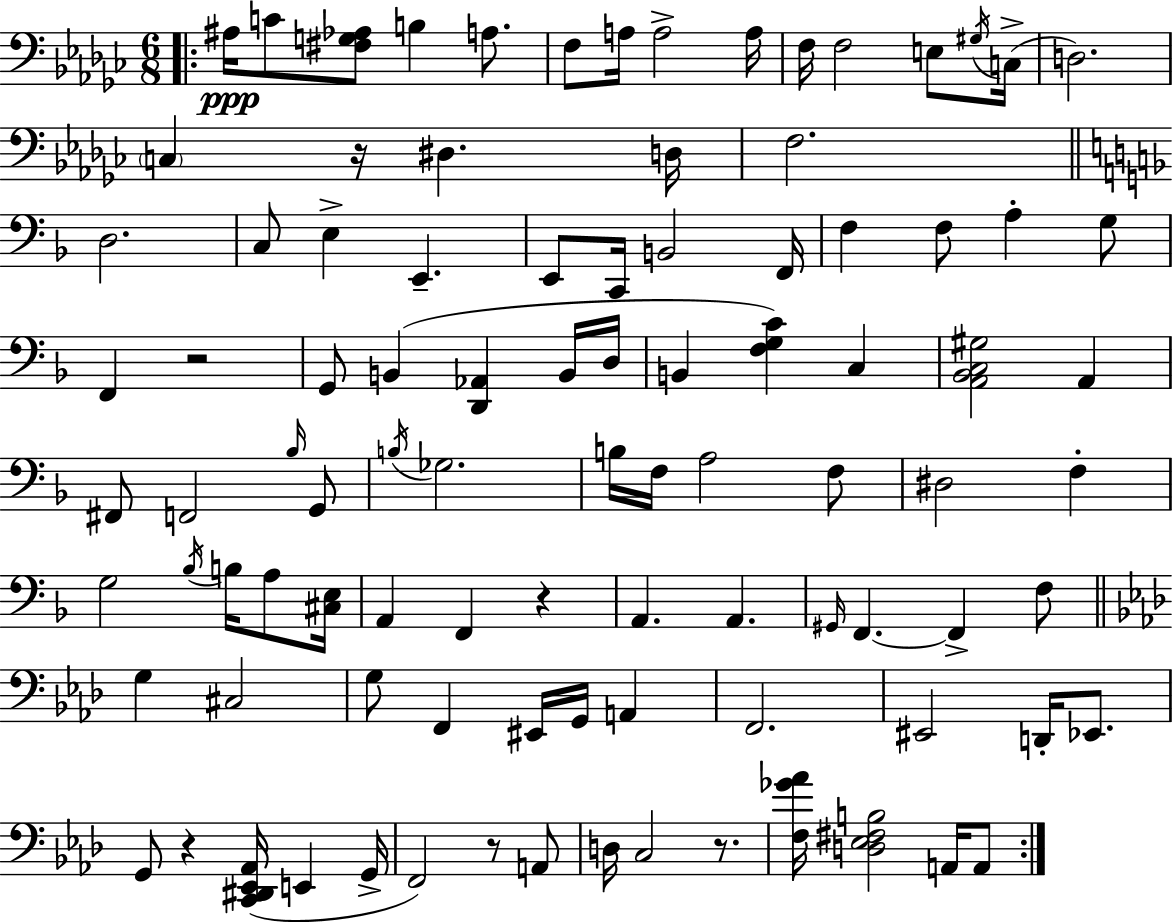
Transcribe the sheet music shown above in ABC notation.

X:1
T:
M:6/8
L:1/8
K:Ebm clef=bass
|: !ppp!^A,/2 =C [^F,=G,_A,] =B,2 =A,3/2 | F, =A,/2 !accent!=A,4 =A,/2 | F,/2 F,4 =E, {/^G,/2} (!accent!=C,/2 | =D,6) |
=C,2 z/2 ^D,3 =D,/2 | F,6 ||
K:F clef=bass
D,6 | C, !accent!E,2 !tenuto!E,,3 | E,, C,,/2 =B,,4 F,,/2 | F,2 F, .A,2 G, |
F,,2 z4 | G,, (=B,,2 [D,,_A,,]2 =B,,/2 D,/2 | =B,,2 [F,G,C]2) C,2 | [A,,B,,C,^G,]4 A,,2 |
^F,, =F,,4 {B,/2} G,, | {/=B,/2} _G,6 | =B,/2 F,/2 A,4 F, | ^D,4 .F,2 |
G,4 {/B,/2} =B,/2 A, [^C,E,]/2 | A,,2 F,,2 z2 | A,,3 A,,3 | {^G,,/2} F,,3- !accent!F,,2 F, ||
K:Fm clef=bass
G,2 ^C,4 | G, F,,2 ^E,,/2 G,,/2 =A,,2 | F,,6 | ^E,,4 .=D,,/2 _E,,3/2 |
G,, z2 ([C,,^D,,E,,A,,]/2 =E,,2 !accent!G,,/2 | F,,4) z =A,, | =D,/2 C,4 z3/2 | [F,_GA]/2 [=D,E,^F,=B,]4 =A,,/2 =A,, :|